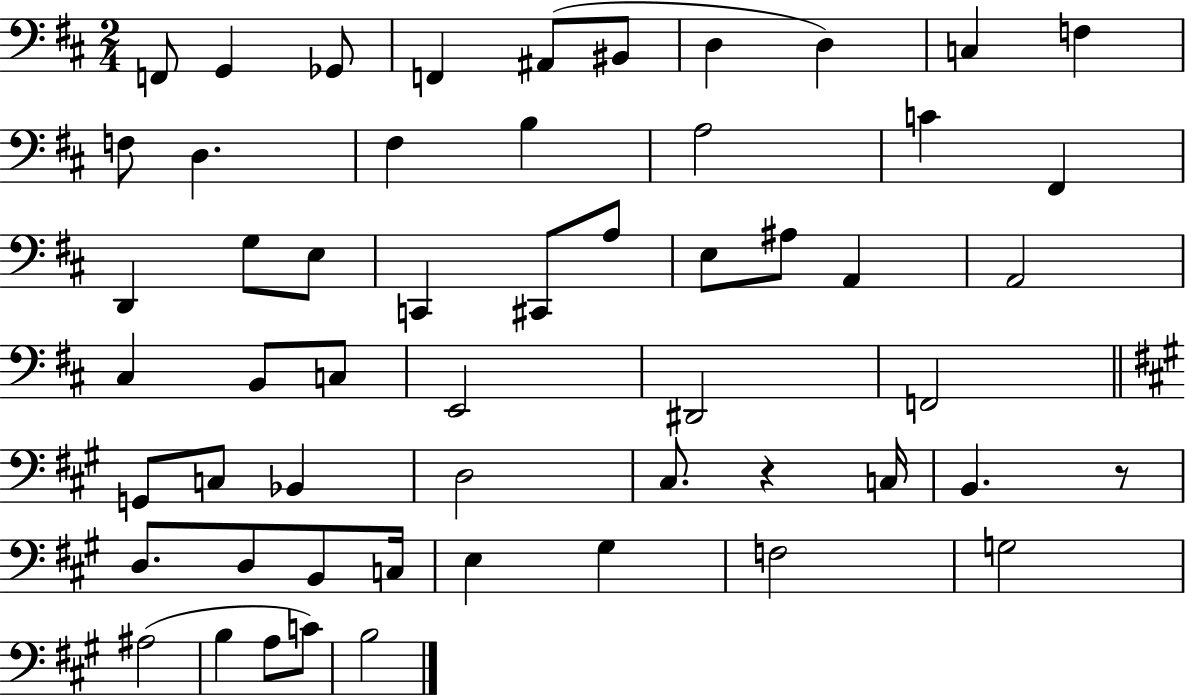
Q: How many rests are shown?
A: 2